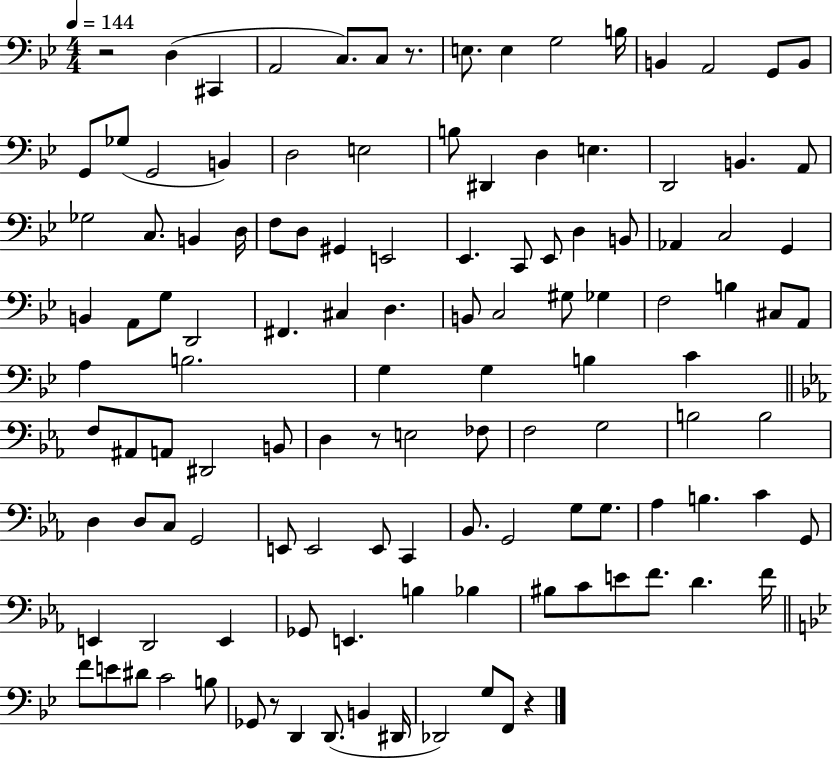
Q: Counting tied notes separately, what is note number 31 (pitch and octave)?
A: F3